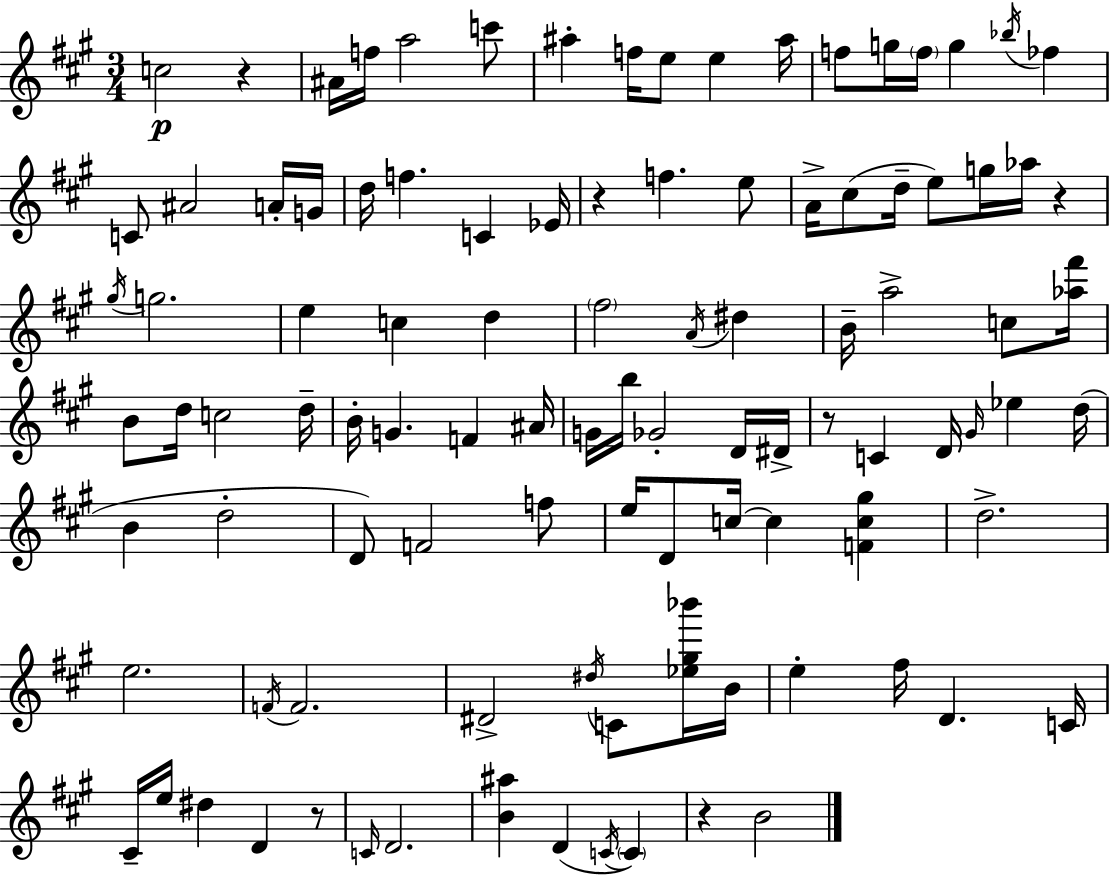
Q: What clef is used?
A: treble